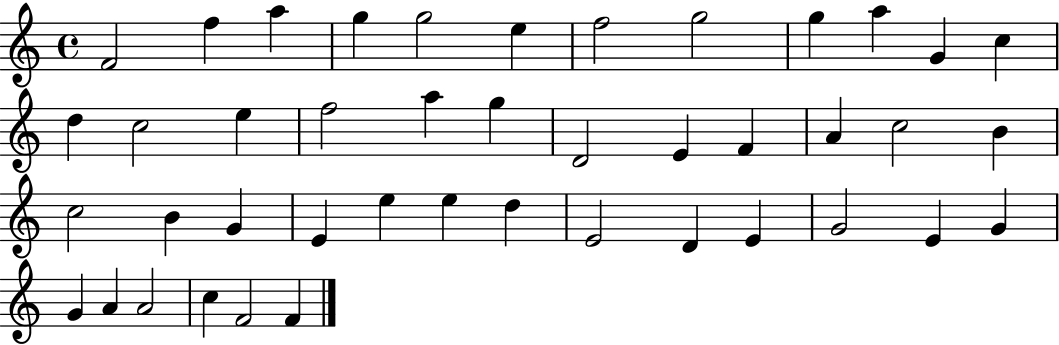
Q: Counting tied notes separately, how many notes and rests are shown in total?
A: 43